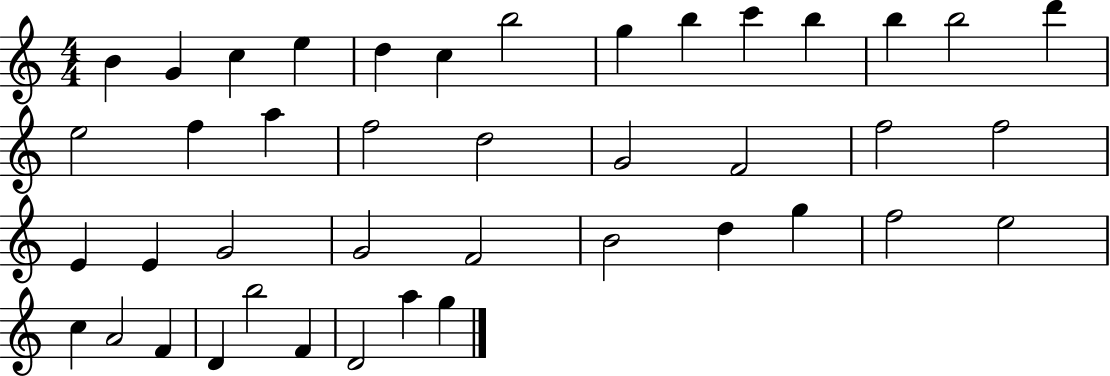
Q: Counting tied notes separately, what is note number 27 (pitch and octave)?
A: G4